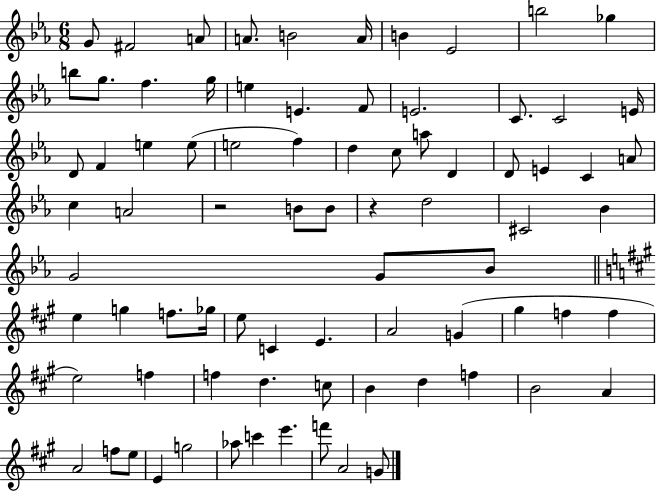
G4/e F#4/h A4/e A4/e. B4/h A4/s B4/q Eb4/h B5/h Gb5/q B5/e G5/e. F5/q. G5/s E5/q E4/q. F4/e E4/h. C4/e. C4/h E4/s D4/e F4/q E5/q E5/e E5/h F5/q D5/q C5/e A5/e D4/q D4/e E4/q C4/q A4/e C5/q A4/h R/h B4/e B4/e R/q D5/h C#4/h Bb4/q G4/h G4/e Bb4/e E5/q G5/q F5/e. Gb5/s E5/e C4/q E4/q. A4/h G4/q G#5/q F5/q F5/q E5/h F5/q F5/q D5/q. C5/e B4/q D5/q F5/q B4/h A4/q A4/h F5/e E5/e E4/q G5/h Ab5/e C6/q E6/q. F6/e A4/h G4/e